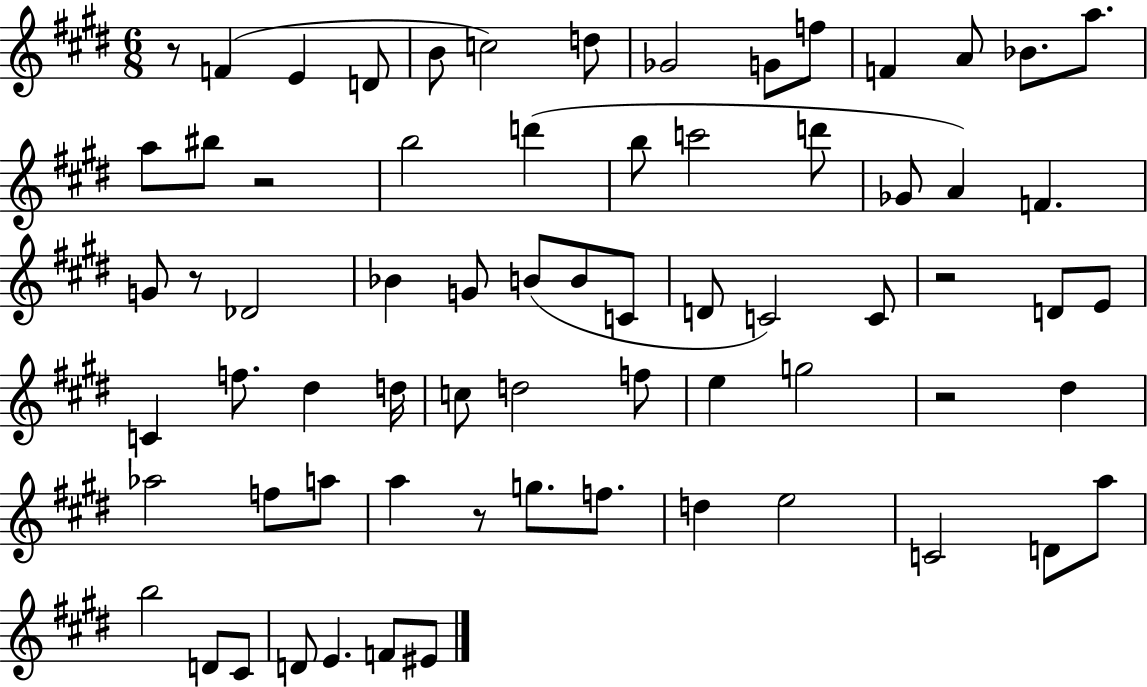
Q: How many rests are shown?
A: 6